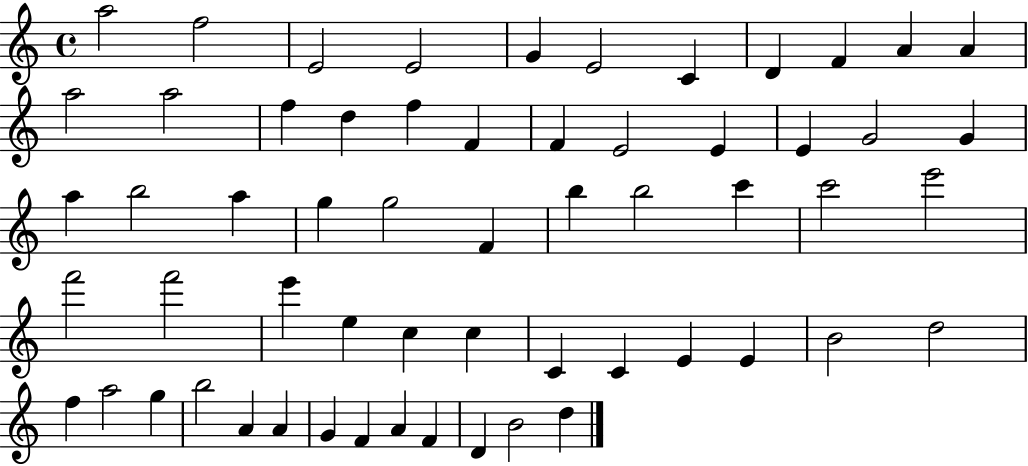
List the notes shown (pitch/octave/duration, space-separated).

A5/h F5/h E4/h E4/h G4/q E4/h C4/q D4/q F4/q A4/q A4/q A5/h A5/h F5/q D5/q F5/q F4/q F4/q E4/h E4/q E4/q G4/h G4/q A5/q B5/h A5/q G5/q G5/h F4/q B5/q B5/h C6/q C6/h E6/h F6/h F6/h E6/q E5/q C5/q C5/q C4/q C4/q E4/q E4/q B4/h D5/h F5/q A5/h G5/q B5/h A4/q A4/q G4/q F4/q A4/q F4/q D4/q B4/h D5/q